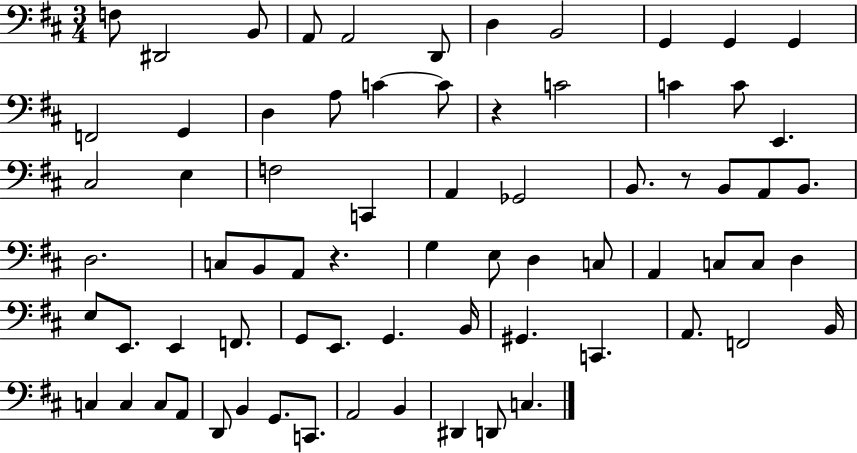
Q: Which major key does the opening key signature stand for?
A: D major